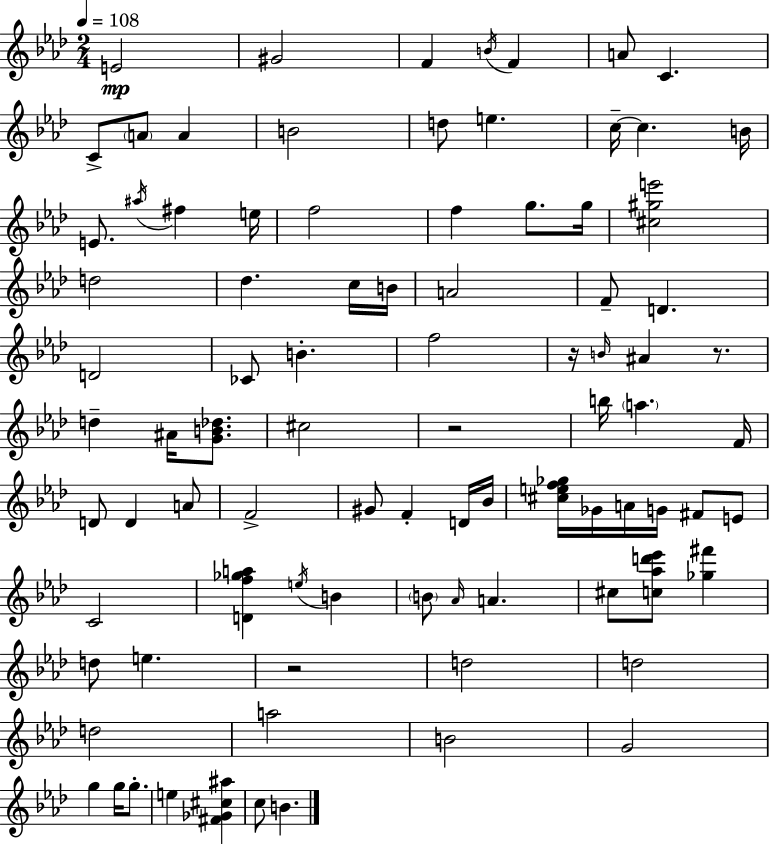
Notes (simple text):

E4/h G#4/h F4/q {B4/s} F4/q A4/e C4/q. C4/e A4/e A4/q B4/h D5/e E5/q. C5/s C5/q. B4/s E4/e. {A#5/s} F#5/q E5/s F5/h F5/q G5/e. G5/s [C#5,G#5,E6]/h D5/h Db5/q. C5/s B4/s A4/h F4/e D4/q. D4/h Cb4/e B4/q. F5/h R/s {B4/s} A#4/q R/e. D5/q A#4/s [G4,B4,Db5]/e. C#5/h R/h B5/s A5/q. F4/s D4/e D4/q A4/e F4/h G#4/e F4/q D4/s Bb4/s [C#5,E5,F5,Gb5]/s Gb4/s A4/s G4/s F#4/e E4/e C4/h [D4,F5,Gb5,A5]/q {E5/s} B4/q B4/e {Ab4/s} A4/q. C#5/e [C5,Ab5,D6,Eb6]/e [Gb5,F#6]/q D5/e E5/q. R/h D5/h D5/h D5/h A5/h B4/h G4/h G5/q G5/s G5/e. E5/q [F#4,Gb4,C#5,A#5]/q C5/e B4/q.